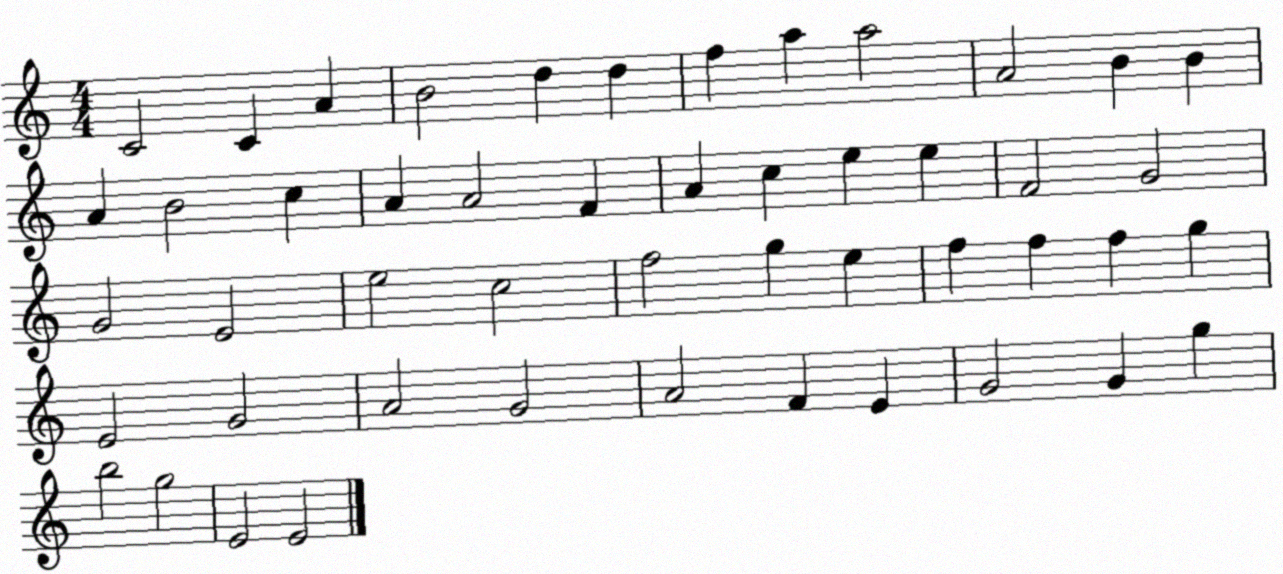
X:1
T:
M:4/4
L:1/8
K:C
C4 C2 A2 | B4 d2 d2 | f2 a2 a4 | A4 B2 B2 |
A2 B4 c2 | A2 A4 F2 | A2 c2 e2 e2 | F4 G4 |
G4 E4 | e4 c4 | f4 g2 e2 | f2 f2 f2 g2 |
E4 G4 | A4 G4 | A4 F2 E2 | G4 G2 g2 |
b4 g4 | E4 E4 |]